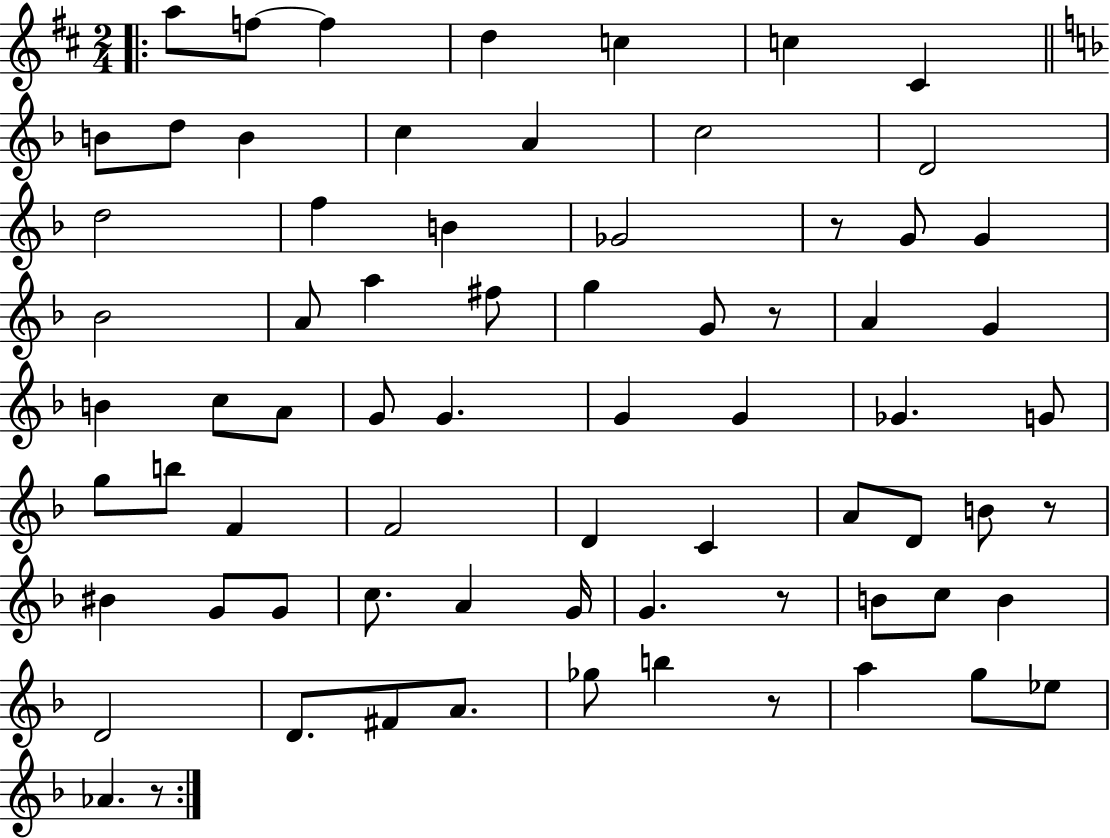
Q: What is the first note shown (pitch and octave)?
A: A5